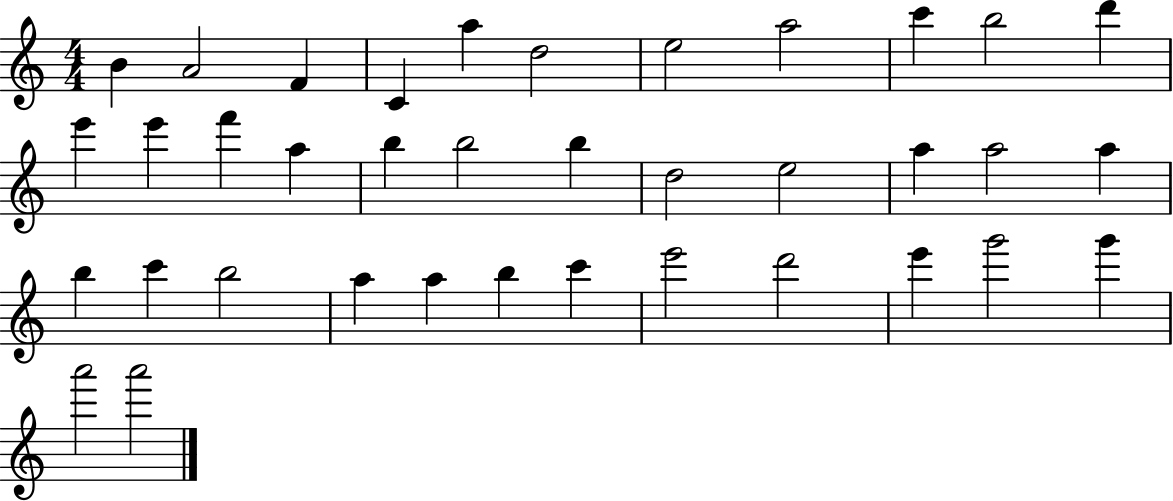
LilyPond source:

{
  \clef treble
  \numericTimeSignature
  \time 4/4
  \key c \major
  b'4 a'2 f'4 | c'4 a''4 d''2 | e''2 a''2 | c'''4 b''2 d'''4 | \break e'''4 e'''4 f'''4 a''4 | b''4 b''2 b''4 | d''2 e''2 | a''4 a''2 a''4 | \break b''4 c'''4 b''2 | a''4 a''4 b''4 c'''4 | e'''2 d'''2 | e'''4 g'''2 g'''4 | \break a'''2 a'''2 | \bar "|."
}